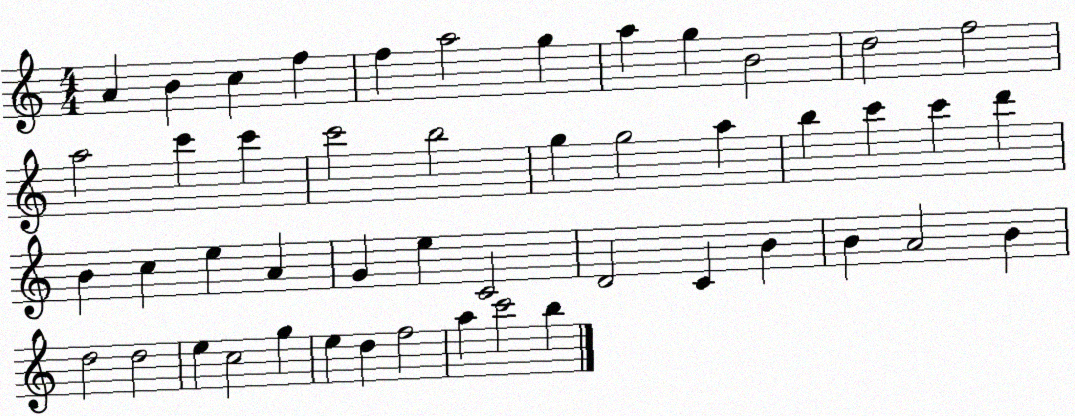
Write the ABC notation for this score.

X:1
T:
M:4/4
L:1/8
K:C
A2 B2 c2 f2 | f2 a4 g2 | a2 g2 B4 | d4 f4 |
a4 c'2 c'2 | c'4 b4 | g2 g4 a2 | b2 c'2 c'2 d'2 |
B2 c2 e2 A2 | G2 e2 C4 | D4 C2 B2 | B2 A4 B2 |
d4 d4 | e2 c4 g2 | e2 d2 f4 | a2 c'4 b2 |]